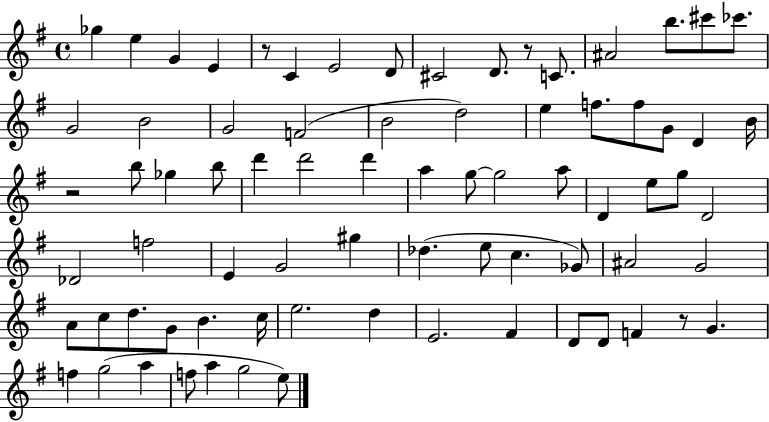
{
  \clef treble
  \time 4/4
  \defaultTimeSignature
  \key g \major
  ges''4 e''4 g'4 e'4 | r8 c'4 e'2 d'8 | cis'2 d'8. r8 c'8. | ais'2 b''8. cis'''8 ces'''8. | \break g'2 b'2 | g'2 f'2( | b'2 d''2) | e''4 f''8. f''8 g'8 d'4 b'16 | \break r2 b''8 ges''4 b''8 | d'''4 d'''2 d'''4 | a''4 g''8~ g''2 a''8 | d'4 e''8 g''8 d'2 | \break des'2 f''2 | e'4 g'2 gis''4 | des''4.( e''8 c''4. ges'8) | ais'2 g'2 | \break a'8 c''8 d''8. g'8 b'4. c''16 | e''2. d''4 | e'2. fis'4 | d'8 d'8 f'4 r8 g'4. | \break f''4 g''2( a''4 | f''8 a''4 g''2 e''8) | \bar "|."
}